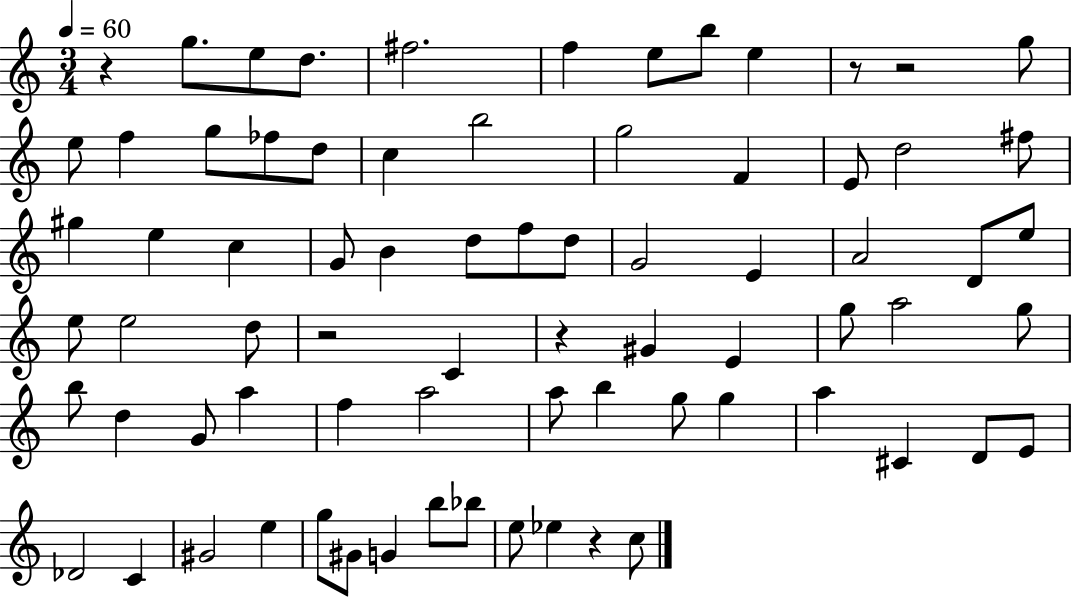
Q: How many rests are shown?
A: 6